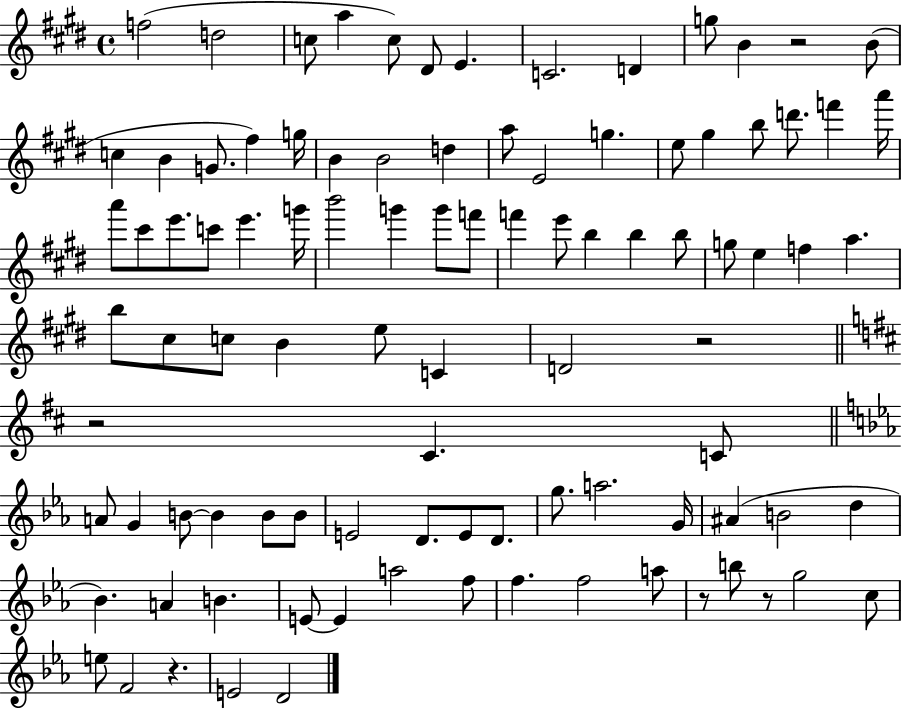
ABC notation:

X:1
T:
M:C
L:1/8
K:E
(=f4 =d4 | =c a2 =c) D E3 | =C6 =D2 | =g B2 z4 (B |
=c2 B2 =G3/2 f2) =g/2 | B2 B4 =d2 | a E4 =g3 | e g2 b =d'3/2 =f'2 a'/2 |
a' c' e'3/2 =c' e'3 =g'/2 | b'4 =g'2 =g' =f' | =f'2 e' b2 b2 b | =g e2 =f2 a3 |
b c =c B2 e =C2 | =D4 z4 ||
K:Bm
z4 C3 =C ||
K:Eb
=A G2 =B- =B2 =B =B | =E4 D3/2 =E D3/2 | g3/2 =a6 G/2 | (^A2 =B4 d2 |
B3) =A2 =B3 | =E- =E2 =a4 f | f3 f4 =a | z =b z g4 c |
=e F4 z3 | =E4 D4 |]